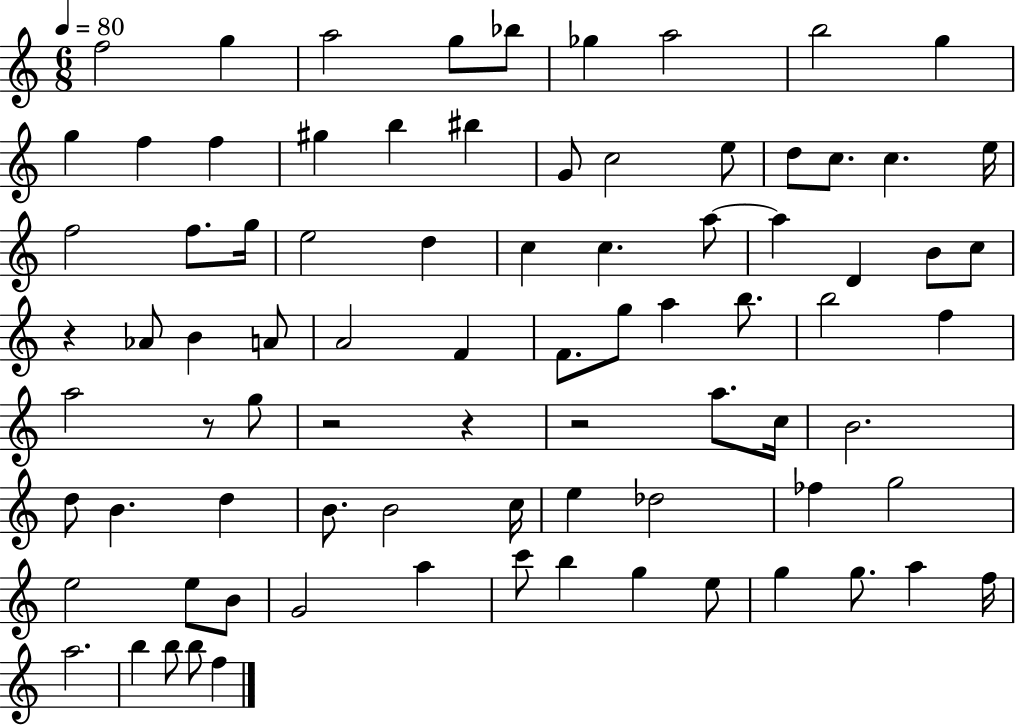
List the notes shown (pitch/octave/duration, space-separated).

F5/h G5/q A5/h G5/e Bb5/e Gb5/q A5/h B5/h G5/q G5/q F5/q F5/q G#5/q B5/q B#5/q G4/e C5/h E5/e D5/e C5/e. C5/q. E5/s F5/h F5/e. G5/s E5/h D5/q C5/q C5/q. A5/e A5/q D4/q B4/e C5/e R/q Ab4/e B4/q A4/e A4/h F4/q F4/e. G5/e A5/q B5/e. B5/h F5/q A5/h R/e G5/e R/h R/q R/h A5/e. C5/s B4/h. D5/e B4/q. D5/q B4/e. B4/h C5/s E5/q Db5/h Fb5/q G5/h E5/h E5/e B4/e G4/h A5/q C6/e B5/q G5/q E5/e G5/q G5/e. A5/q F5/s A5/h. B5/q B5/e B5/e F5/q